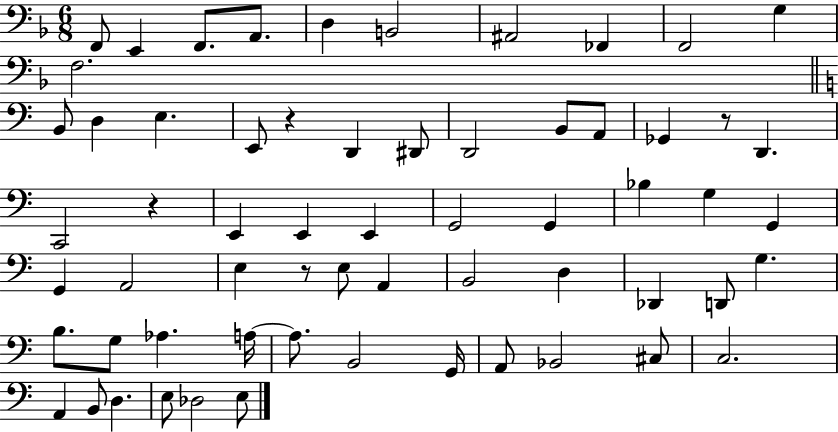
{
  \clef bass
  \numericTimeSignature
  \time 6/8
  \key f \major
  f,8 e,4 f,8. a,8. | d4 b,2 | ais,2 fes,4 | f,2 g4 | \break f2. | \bar "||" \break \key c \major b,8 d4 e4. | e,8 r4 d,4 dis,8 | d,2 b,8 a,8 | ges,4 r8 d,4. | \break c,2 r4 | e,4 e,4 e,4 | g,2 g,4 | bes4 g4 g,4 | \break g,4 a,2 | e4 r8 e8 a,4 | b,2 d4 | des,4 d,8 g4. | \break b8. g8 aes4. a16~ | a8. b,2 g,16 | a,8 bes,2 cis8 | c2. | \break a,4 b,8 d4. | e8 des2 e8 | \bar "|."
}